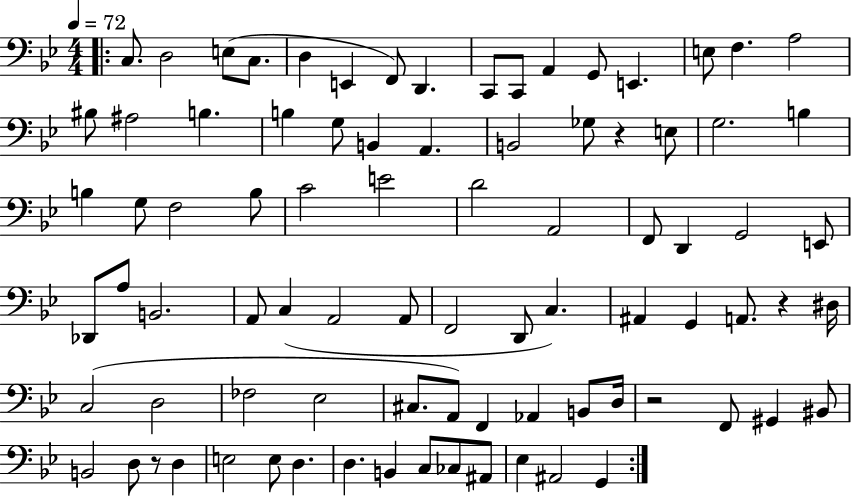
C3/e. D3/h E3/e C3/e. D3/q E2/q F2/e D2/q. C2/e C2/e A2/q G2/e E2/q. E3/e F3/q. A3/h B#3/e A#3/h B3/q. B3/q G3/e B2/q A2/q. B2/h Gb3/e R/q E3/e G3/h. B3/q B3/q G3/e F3/h B3/e C4/h E4/h D4/h A2/h F2/e D2/q G2/h E2/e Db2/e A3/e B2/h. A2/e C3/q A2/h A2/e F2/h D2/e C3/q. A#2/q G2/q A2/e. R/q D#3/s C3/h D3/h Fb3/h Eb3/h C#3/e. A2/e F2/q Ab2/q B2/e D3/s R/h F2/e G#2/q B#2/e B2/h D3/e R/e D3/q E3/h E3/e D3/q. D3/q. B2/q C3/e Cb3/e A#2/e Eb3/q A#2/h G2/q